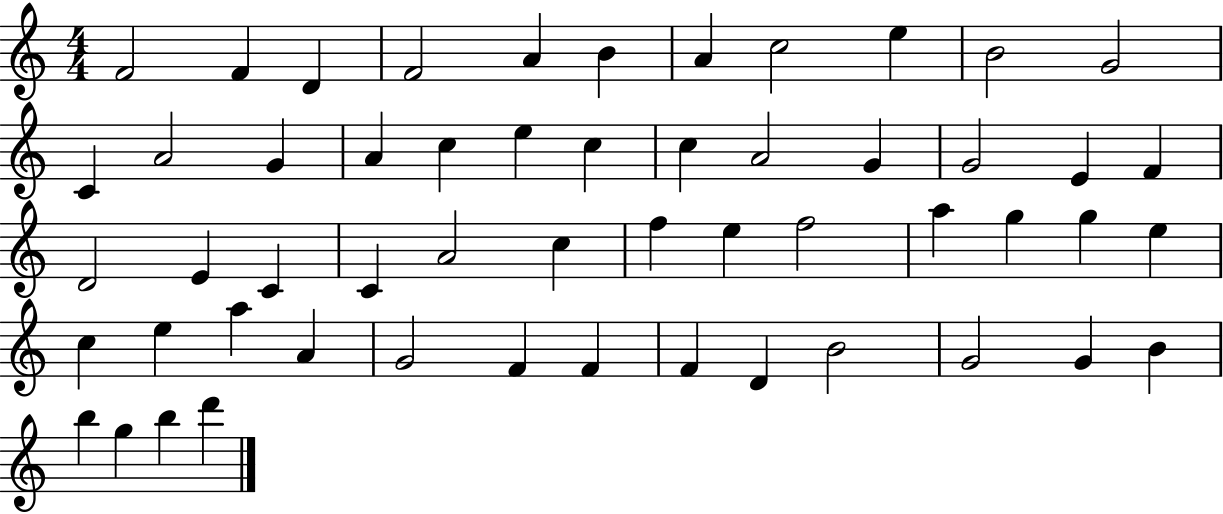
{
  \clef treble
  \numericTimeSignature
  \time 4/4
  \key c \major
  f'2 f'4 d'4 | f'2 a'4 b'4 | a'4 c''2 e''4 | b'2 g'2 | \break c'4 a'2 g'4 | a'4 c''4 e''4 c''4 | c''4 a'2 g'4 | g'2 e'4 f'4 | \break d'2 e'4 c'4 | c'4 a'2 c''4 | f''4 e''4 f''2 | a''4 g''4 g''4 e''4 | \break c''4 e''4 a''4 a'4 | g'2 f'4 f'4 | f'4 d'4 b'2 | g'2 g'4 b'4 | \break b''4 g''4 b''4 d'''4 | \bar "|."
}